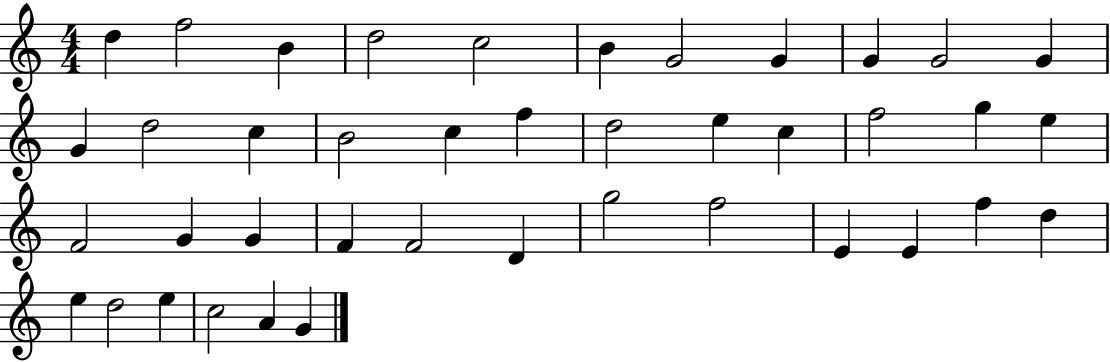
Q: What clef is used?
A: treble